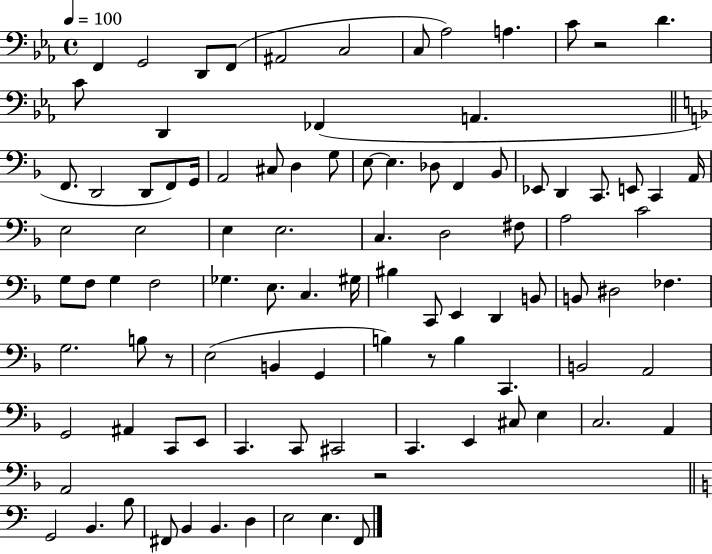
F2/q G2/h D2/e F2/e A#2/h C3/h C3/e Ab3/h A3/q. C4/e R/h D4/q. C4/e D2/q Fb2/q A2/q. F2/e. D2/h D2/e F2/e G2/s A2/h C#3/e D3/q G3/e E3/e E3/q. Db3/e F2/q Bb2/e Eb2/e D2/q C2/e. E2/e C2/q A2/s E3/h E3/h E3/q E3/h. C3/q. D3/h F#3/e A3/h C4/h G3/e F3/e G3/q F3/h Gb3/q. E3/e. C3/q. G#3/s B#3/q C2/e E2/q D2/q B2/e B2/e D#3/h Fb3/q. G3/h. B3/e R/e E3/h B2/q G2/q B3/q R/e B3/q C2/q. B2/h A2/h G2/h A#2/q C2/e E2/e C2/q. C2/e C#2/h C2/q. E2/q C#3/e E3/q C3/h. A2/q A2/h R/h G2/h B2/q. B3/e F#2/e B2/q B2/q. D3/q E3/h E3/q. F2/e